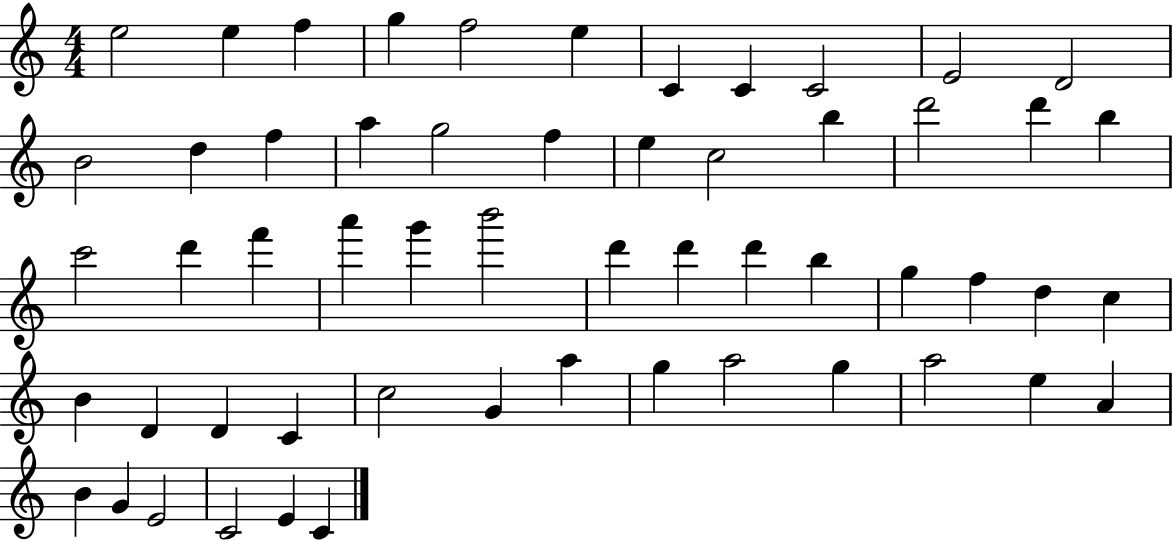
E5/h E5/q F5/q G5/q F5/h E5/q C4/q C4/q C4/h E4/h D4/h B4/h D5/q F5/q A5/q G5/h F5/q E5/q C5/h B5/q D6/h D6/q B5/q C6/h D6/q F6/q A6/q G6/q B6/h D6/q D6/q D6/q B5/q G5/q F5/q D5/q C5/q B4/q D4/q D4/q C4/q C5/h G4/q A5/q G5/q A5/h G5/q A5/h E5/q A4/q B4/q G4/q E4/h C4/h E4/q C4/q